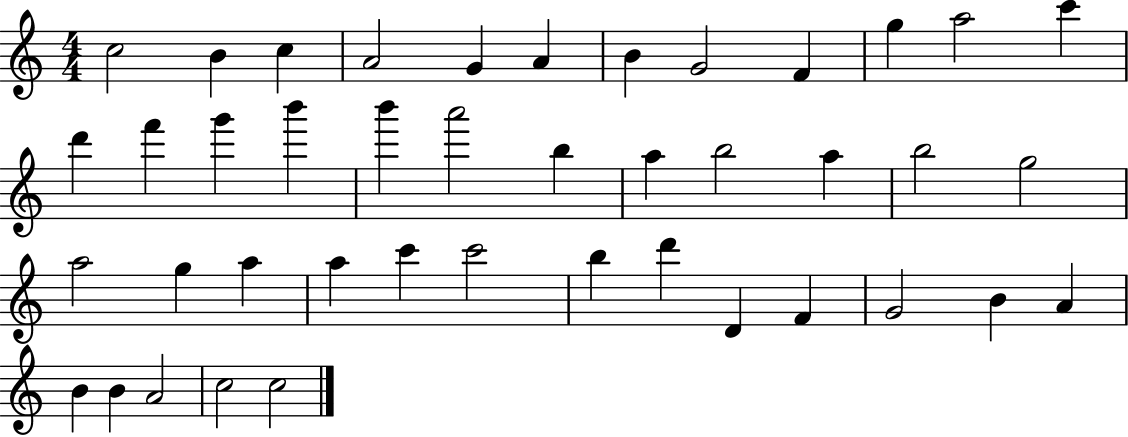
{
  \clef treble
  \numericTimeSignature
  \time 4/4
  \key c \major
  c''2 b'4 c''4 | a'2 g'4 a'4 | b'4 g'2 f'4 | g''4 a''2 c'''4 | \break d'''4 f'''4 g'''4 b'''4 | b'''4 a'''2 b''4 | a''4 b''2 a''4 | b''2 g''2 | \break a''2 g''4 a''4 | a''4 c'''4 c'''2 | b''4 d'''4 d'4 f'4 | g'2 b'4 a'4 | \break b'4 b'4 a'2 | c''2 c''2 | \bar "|."
}